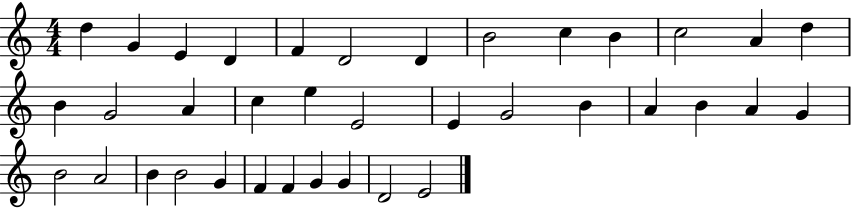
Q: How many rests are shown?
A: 0